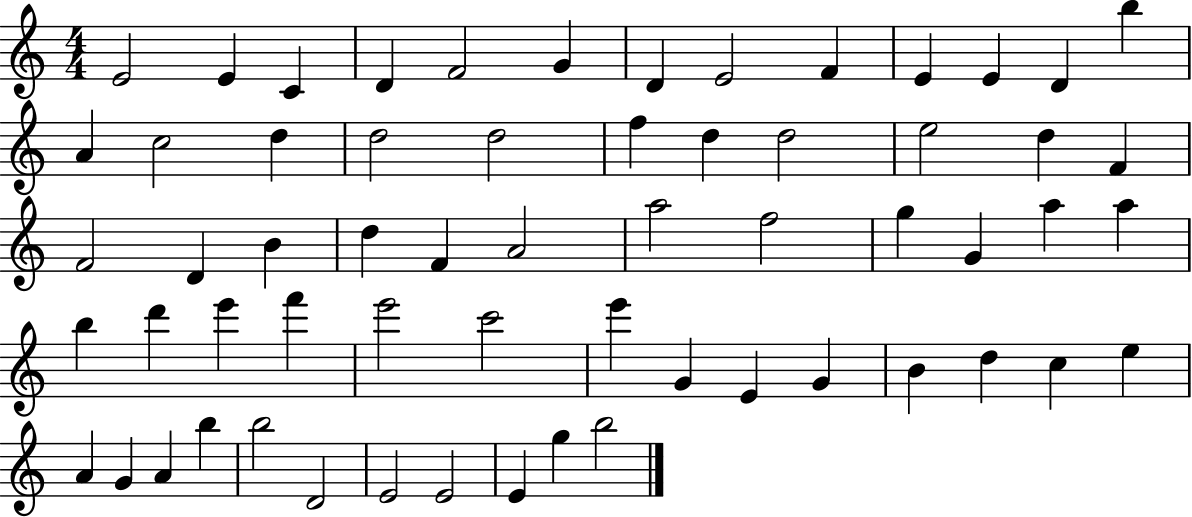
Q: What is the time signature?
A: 4/4